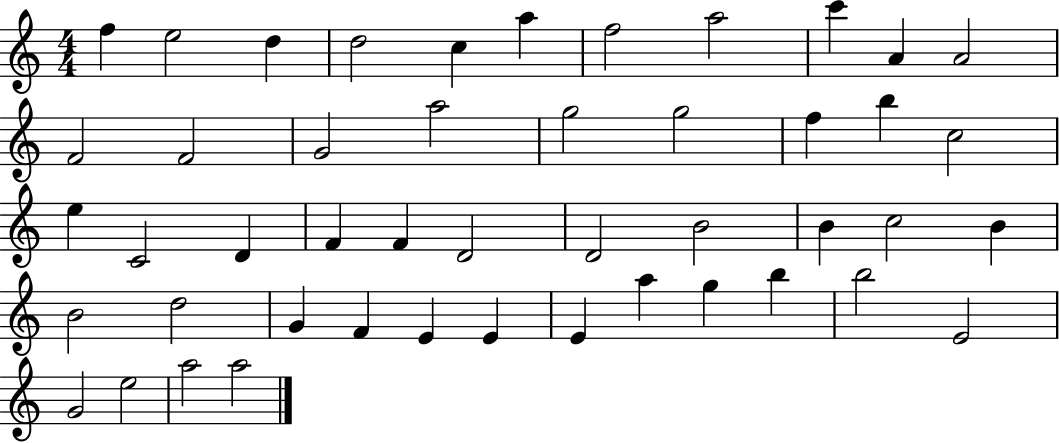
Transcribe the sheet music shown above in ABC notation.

X:1
T:
M:4/4
L:1/8
K:C
f2 e4 d2 | d4 c2 a2 | f4 a4 | c'2 A2 A4 |
F4 F4 | G4 a4 | g4 g4 | f2 b2 c4 |
e2 C4 D2 | F2 F2 D4 | D4 B4 | B2 c4 B2 |
B4 d4 | G2 F2 E2 E2 | E2 a2 g2 b2 | b4 E4 |
G4 e4 | a4 a4 |]